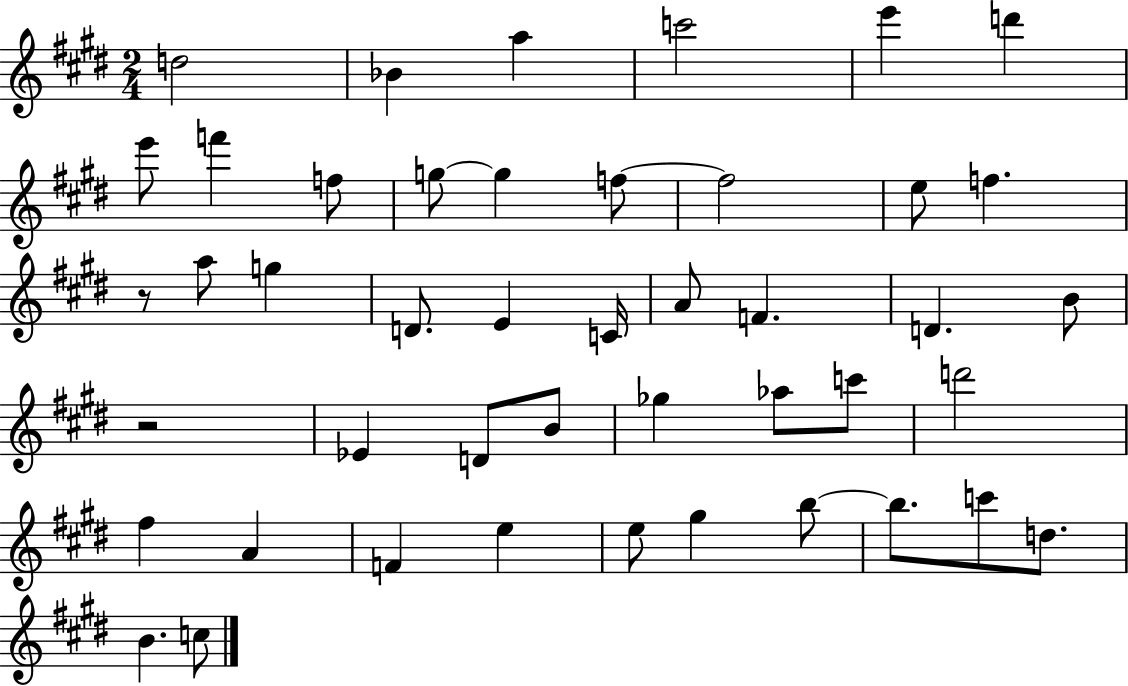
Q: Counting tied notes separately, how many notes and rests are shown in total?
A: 45